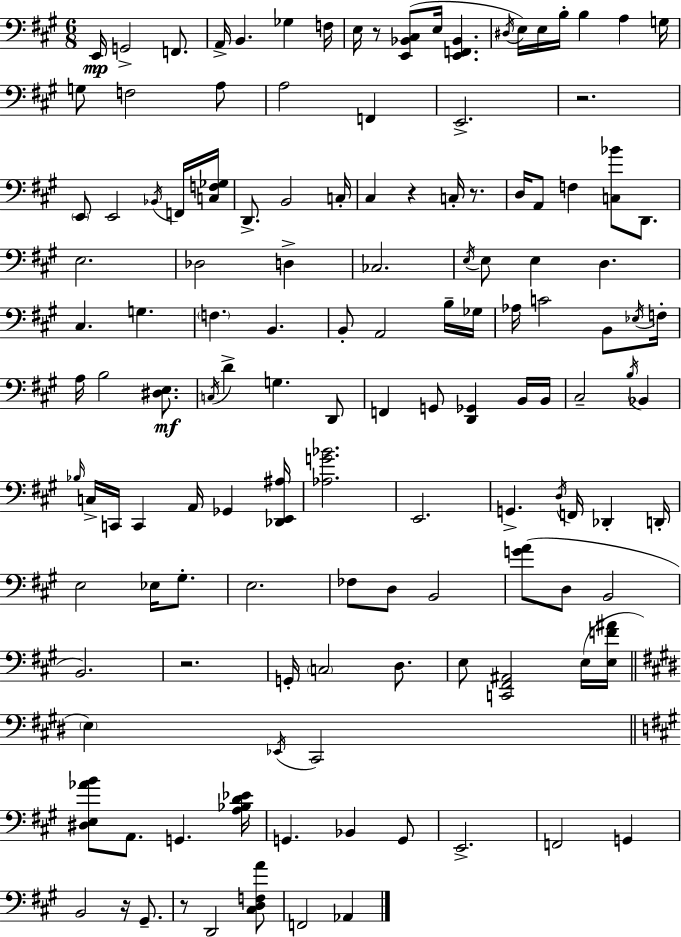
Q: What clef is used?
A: bass